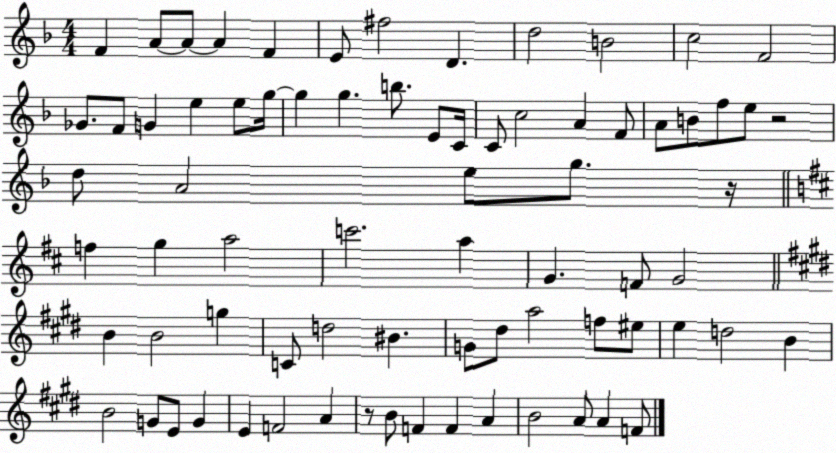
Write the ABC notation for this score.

X:1
T:
M:4/4
L:1/8
K:F
F2 A- A- A2 F2 | E ^f4 D3 | d4 =B4 | c4 F4 |
_G3/2 F =G2 e2 e =g/2- | g2 g3 =b3/2 E C/2 | C c4 A2 F | A =B f e z4 |
d A4 e g3/2 z/2 ||
K:D
=f2 g2 a4 | =c'6 a2 | G3 =F G4 ||
K:E
B2 B4 =g2 | =C =d4 ^B3 | =G d a4 =f ^e | e2 =d4 B2 |
B4 =G E =G2 | E2 =F4 A2 | z B =F2 =F2 A2 | B4 A A2 =F |]